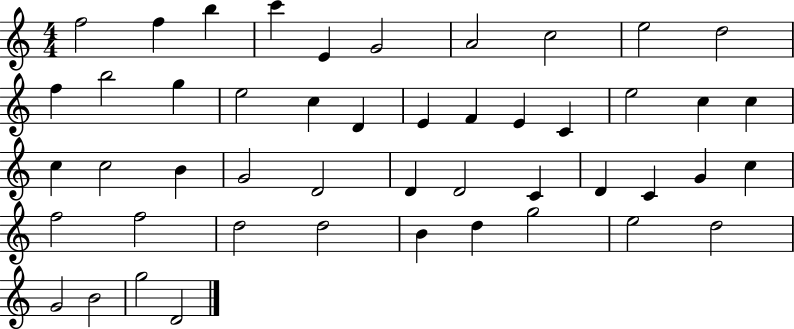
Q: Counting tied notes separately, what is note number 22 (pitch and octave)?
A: C5